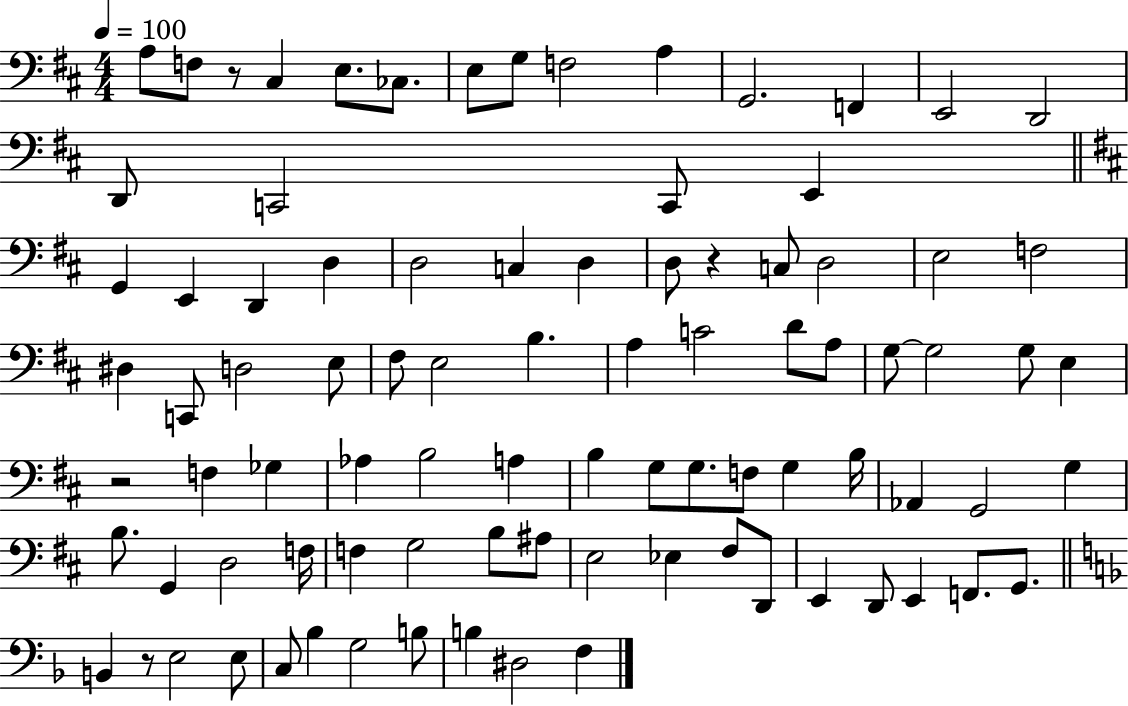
{
  \clef bass
  \numericTimeSignature
  \time 4/4
  \key d \major
  \tempo 4 = 100
  a8 f8 r8 cis4 e8. ces8. | e8 g8 f2 a4 | g,2. f,4 | e,2 d,2 | \break d,8 c,2 c,8 e,4 | \bar "||" \break \key b \minor g,4 e,4 d,4 d4 | d2 c4 d4 | d8 r4 c8 d2 | e2 f2 | \break dis4 c,8 d2 e8 | fis8 e2 b4. | a4 c'2 d'8 a8 | g8~ g2 g8 e4 | \break r2 f4 ges4 | aes4 b2 a4 | b4 g8 g8. f8 g4 b16 | aes,4 g,2 g4 | \break b8. g,4 d2 f16 | f4 g2 b8 ais8 | e2 ees4 fis8 d,8 | e,4 d,8 e,4 f,8. g,8. | \break \bar "||" \break \key d \minor b,4 r8 e2 e8 | c8 bes4 g2 b8 | b4 dis2 f4 | \bar "|."
}